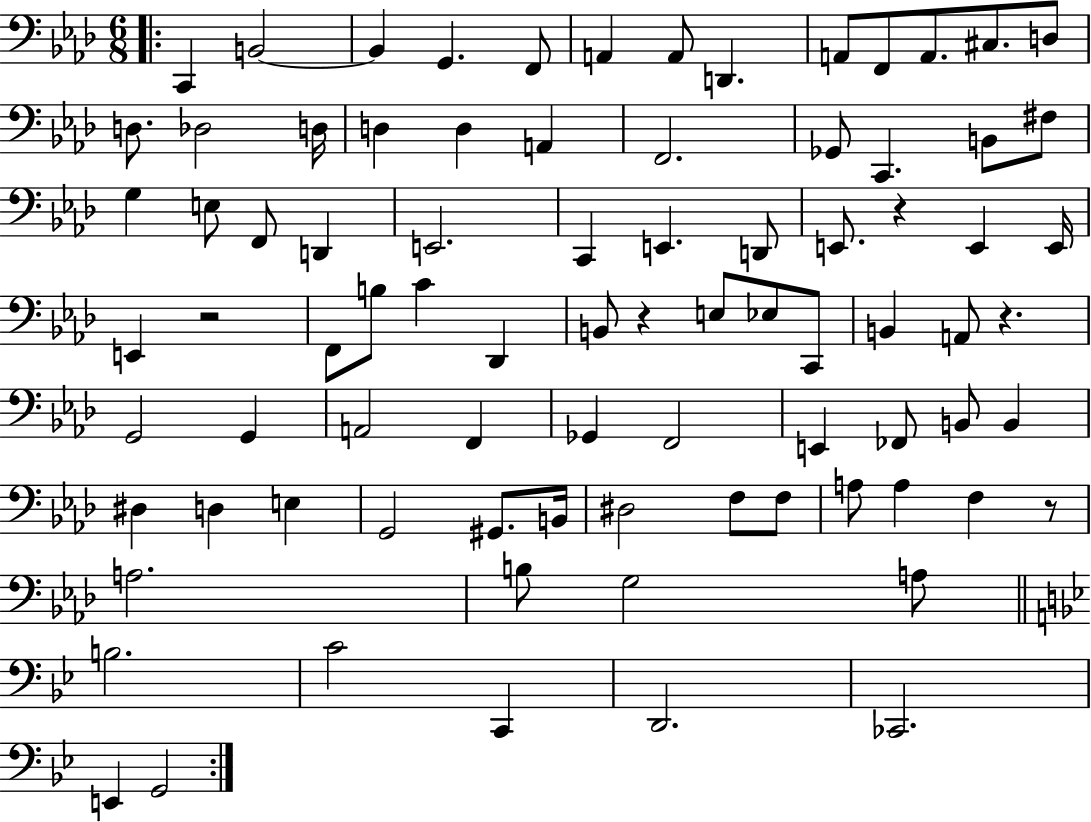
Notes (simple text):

C2/q B2/h B2/q G2/q. F2/e A2/q A2/e D2/q. A2/e F2/e A2/e. C#3/e. D3/e D3/e. Db3/h D3/s D3/q D3/q A2/q F2/h. Gb2/e C2/q. B2/e F#3/e G3/q E3/e F2/e D2/q E2/h. C2/q E2/q. D2/e E2/e. R/q E2/q E2/s E2/q R/h F2/e B3/e C4/q Db2/q B2/e R/q E3/e Eb3/e C2/e B2/q A2/e R/q. G2/h G2/q A2/h F2/q Gb2/q F2/h E2/q Fb2/e B2/e B2/q D#3/q D3/q E3/q G2/h G#2/e. B2/s D#3/h F3/e F3/e A3/e A3/q F3/q R/e A3/h. B3/e G3/h A3/e B3/h. C4/h C2/q D2/h. Cb2/h. E2/q G2/h